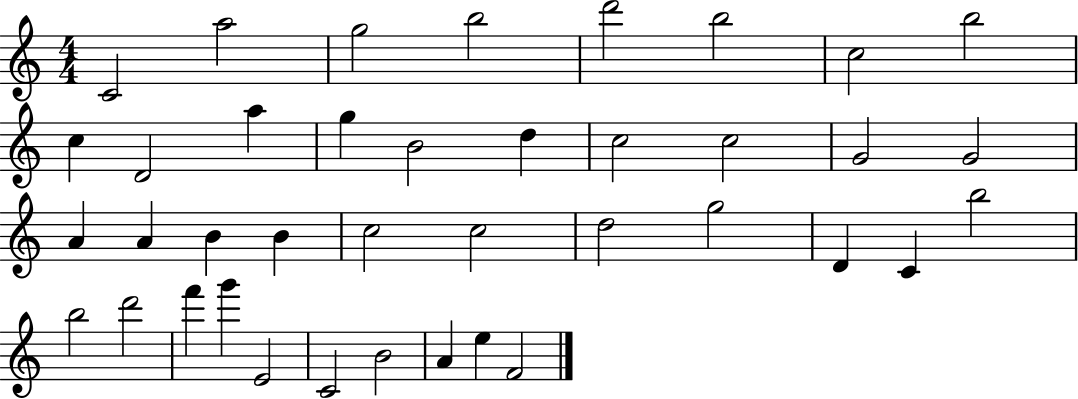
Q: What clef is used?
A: treble